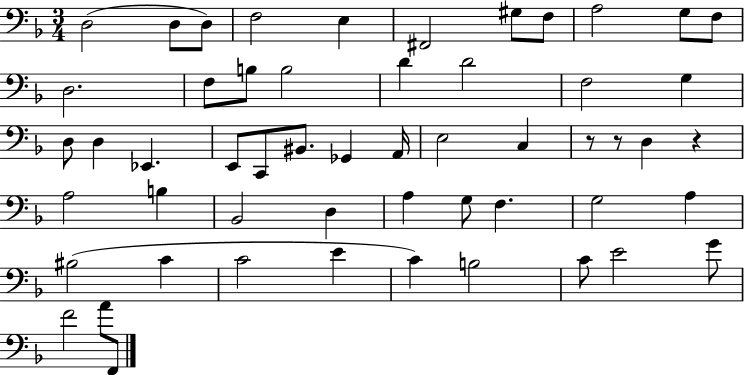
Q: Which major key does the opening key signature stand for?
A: F major